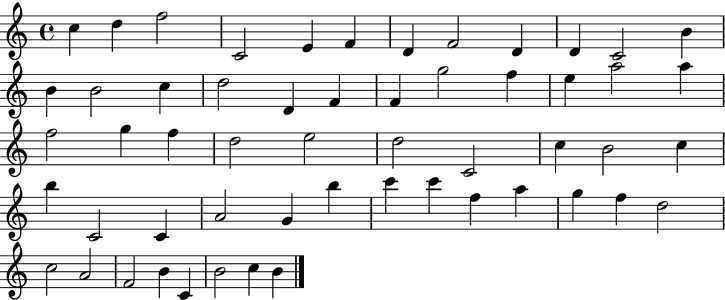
X:1
T:
M:C
L:1/8
K:C
c2 d2 f4 | C4 E2 F2 | D2 F4 D2 | D2 C4 B2 |
B2 B4 c2 | d4 D2 F2 | F2 g4 f2 | e2 a4 a2 |
f4 g2 f2 | d4 e4 | d4 C4 | c2 B4 c2 |
b2 C4 C2 | A4 G2 b2 | c'2 c'2 f2 a2 | g2 f2 d4 |
c4 A4 | F4 B2 C2 | B4 c2 B2 |]